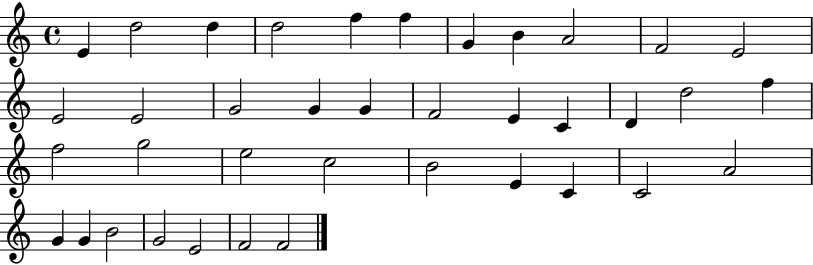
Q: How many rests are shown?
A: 0